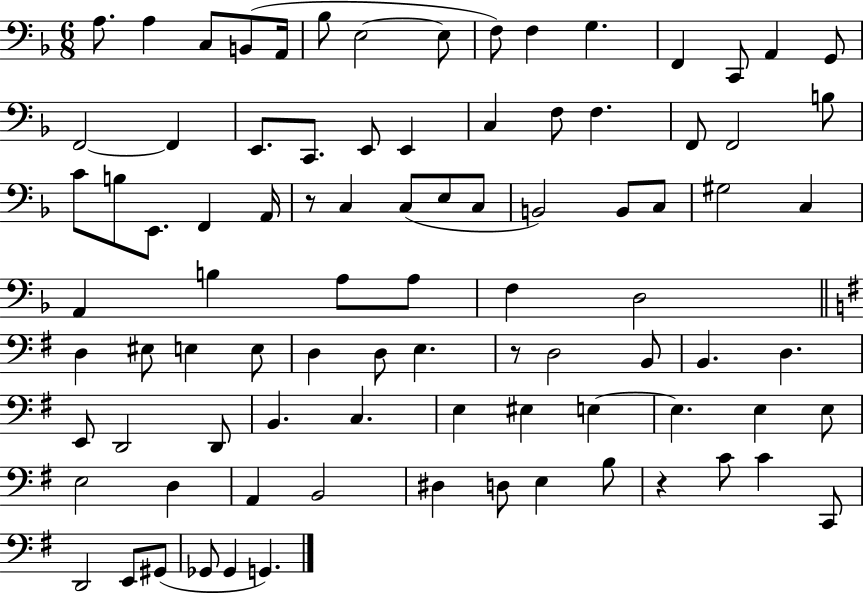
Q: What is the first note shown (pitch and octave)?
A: A3